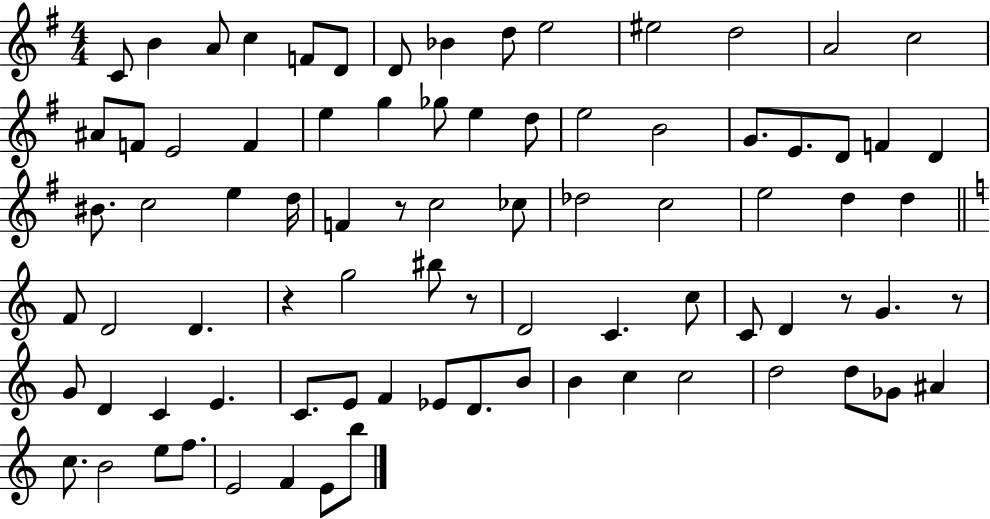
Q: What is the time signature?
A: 4/4